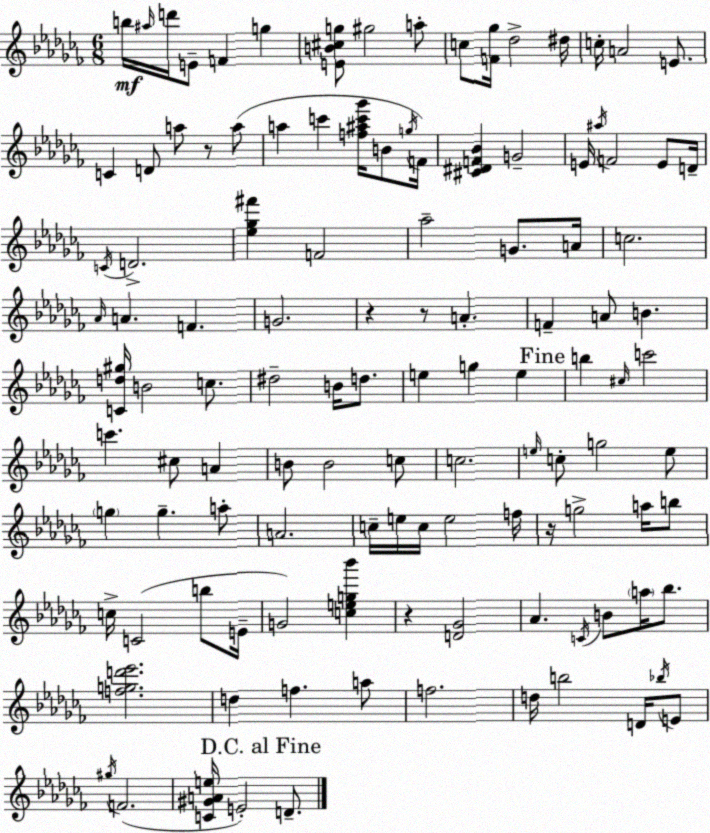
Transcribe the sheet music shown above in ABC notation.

X:1
T:
M:6/8
L:1/8
K:Abm
!mf!=b/2 {^a/2} =d'/2 !tenuto!=E =F2 =g2 | [=E=B^c=g] ^g4 .=a | =c [=Fg]/2 !accent!d4 ^d/2 | .=c/2 =A4 =E3/2 |
=C2 =D =a z (=a | =a2 =c'2 [=f^a=c'g']/2 =B {/=g/2} =F/2) | [^C^D=FB]2 !tenuto!=G4 | =E/2 {/^a/2} =F4 =E !tenuto!=D/2 |
{/=C/2} !accent!=D6 | [eg^f']2 =F4 | !tenuto!a4 =G3/2 =A/2 | =c6 |
{A/2} =A3 =F3 | =G6 | z2 z .=A3 | !tenuto!=F2 =A =B3 |
[=C=d^g]/2 =B4 =c3/2 | !tenuto!^d4 =B/2 =d3/2 | =e2 =g2 =e2 "^Fine"| =b2 {^c/2} =c'4 |
=c'3 ^c =A2 | =B =B4 =c | =c6 | {=e/2} .=c =g4 =e |
=g2 !tenuto!=g3 .=a | =A6 | !tenuto!=c/2 =e/2 =c/2 =e4 =f/2 | z/2 !accent!=g4 =a/2 =b |
!accent!=c/2 (=C4 =b !tenuto!=E/2 | =G4) [=c=e=gb']2 | z2 [=DG]4 | A3 {/=C/2} =B =a/2 _b3/2 |
[=f=g=d'e']6 | =d2 =f3 =a | =f6 | =d/2 =b4 =D/2 {/_b/2} =E |
{/^g/2} (=F6 | [=C^G=A=e]/2 .=E4) !tenuto!=D3/2 "^D.C. al Fine"|]